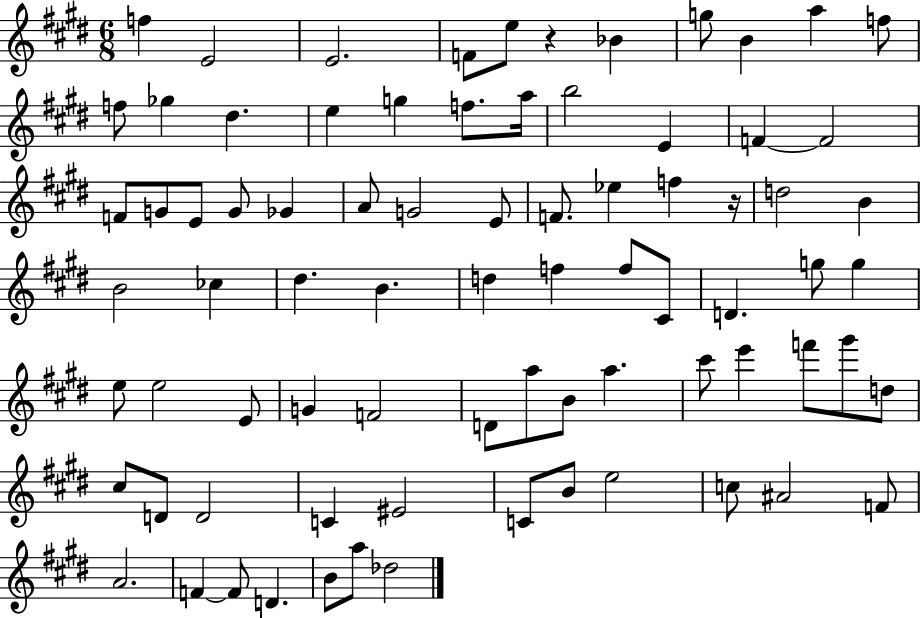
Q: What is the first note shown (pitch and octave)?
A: F5